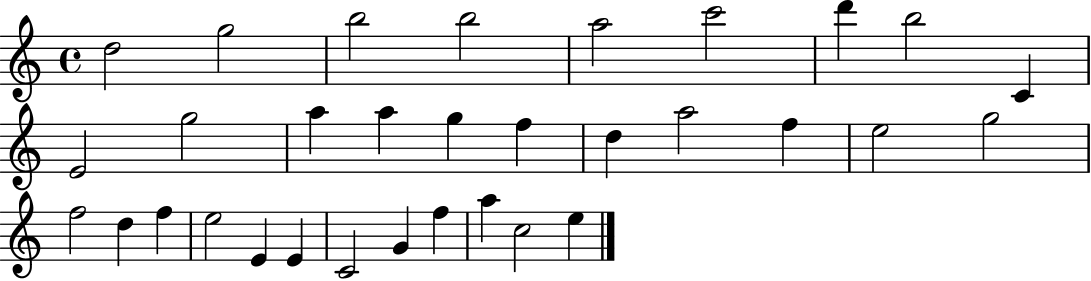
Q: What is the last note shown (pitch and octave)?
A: E5